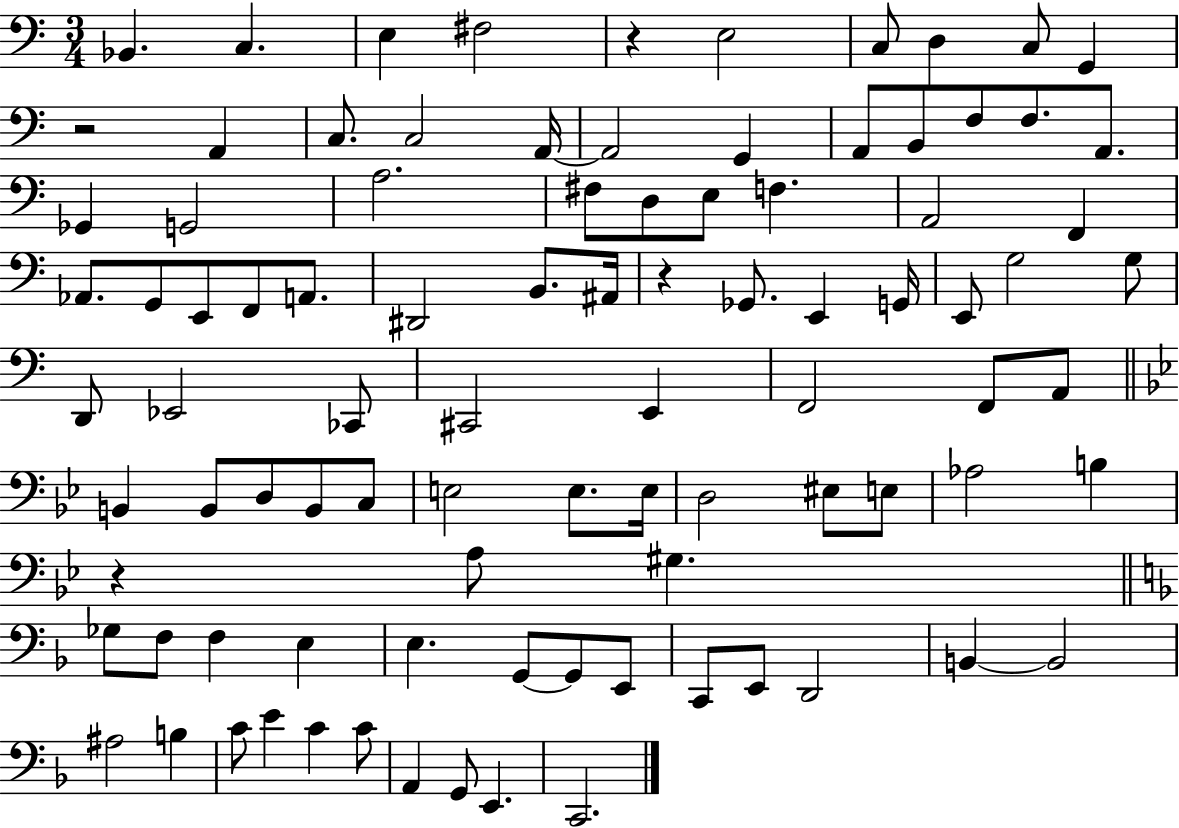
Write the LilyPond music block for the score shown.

{
  \clef bass
  \numericTimeSignature
  \time 3/4
  \key c \major
  bes,4. c4. | e4 fis2 | r4 e2 | c8 d4 c8 g,4 | \break r2 a,4 | c8. c2 a,16~ | a,2 g,4 | a,8 b,8 f8 f8. a,8. | \break ges,4 g,2 | a2. | fis8 d8 e8 f4. | a,2 f,4 | \break aes,8. g,8 e,8 f,8 a,8. | dis,2 b,8. ais,16 | r4 ges,8. e,4 g,16 | e,8 g2 g8 | \break d,8 ees,2 ces,8 | cis,2 e,4 | f,2 f,8 a,8 | \bar "||" \break \key g \minor b,4 b,8 d8 b,8 c8 | e2 e8. e16 | d2 eis8 e8 | aes2 b4 | \break r4 a8 gis4. | \bar "||" \break \key f \major ges8 f8 f4 e4 | e4. g,8~ g,8 e,8 | c,8 e,8 d,2 | b,4~ b,2 | \break ais2 b4 | c'8 e'4 c'4 c'8 | a,4 g,8 e,4. | c,2. | \break \bar "|."
}